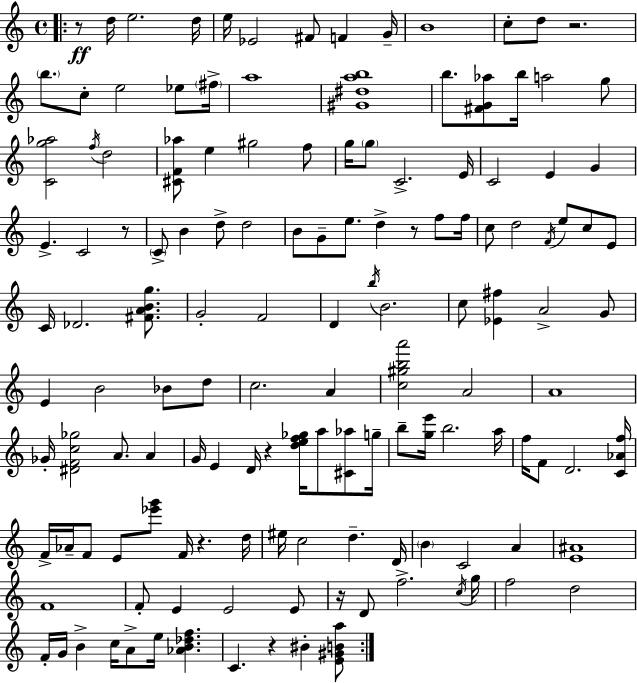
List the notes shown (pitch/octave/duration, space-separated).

R/e D5/s E5/h. D5/s E5/s Eb4/h F#4/e F4/q G4/s B4/w C5/e D5/e R/h. B5/e. C5/e E5/h Eb5/e F#5/s A5/w [G#4,D#5,A5,B5]/w B5/e. [F#4,G4,Ab5]/e B5/s A5/h G5/e [C4,G5,Ab5]/h {F5/s} D5/h [C#4,F4,Ab5]/e E5/q G#5/h F5/e G5/s G5/e C4/h. E4/s C4/h E4/q G4/q E4/q. C4/h R/e C4/e B4/q D5/e D5/h B4/e G4/e E5/e. D5/q R/e F5/e F5/s C5/e D5/h {F4/s} E5/e C5/e E4/e C4/s Db4/h. [F#4,A4,B4,G5]/e. G4/h F4/h D4/q {B5/s} B4/h. C5/e [Eb4,F#5]/q A4/h G4/e E4/q B4/h Bb4/e D5/e C5/h. A4/q [C5,G#5,B5,A6]/h A4/h A4/w Gb4/s [D#4,F4,C5,Gb5]/h A4/e. A4/q G4/s E4/q D4/s R/q [D5,E5,F5,Gb5]/s A5/e [C#4,Ab5]/e G5/s B5/e [G5,E6]/s B5/h. A5/s F5/s F4/e D4/h. [C4,Ab4,F5]/s F4/s Ab4/s F4/e E4/e [Eb6,G6]/e F4/s R/q. D5/s E#5/s C5/h D5/q. D4/s B4/q C4/h A4/q [E4,A#4]/w F4/w F4/e E4/q E4/h E4/e R/s D4/e F5/h. {C5/s} G5/s F5/h D5/h F4/s G4/s B4/q C5/s A4/e E5/s [Ab4,B4,Db5,F5]/q. C4/q. R/q B#4/q [E4,G#4,B4,A5]/e